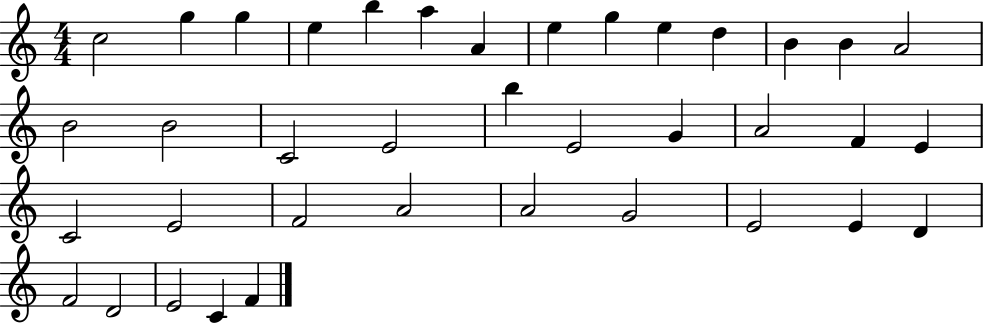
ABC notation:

X:1
T:
M:4/4
L:1/8
K:C
c4 g2 g2 | e2 b2 a2 A2 | e2 g2 e2 d2 | B2 B2 A4 |
B4 B4 | C4 E4 | b2 E4 G2 | A4 F2 E2 |
C4 E4 | F4 A4 | A4 G4 | E4 E2 D2 |
F4 D4 | E4 C2 F2 |]